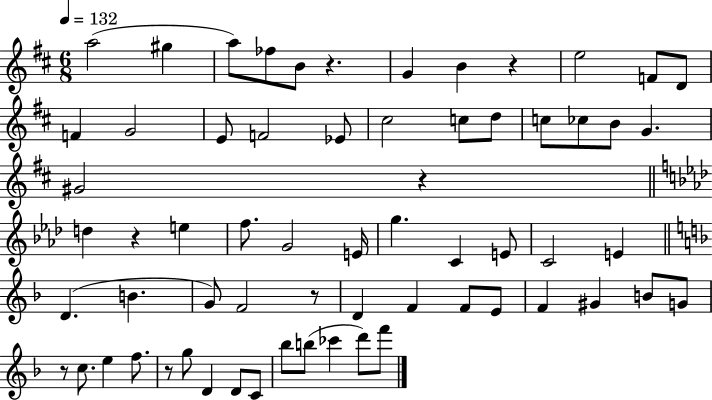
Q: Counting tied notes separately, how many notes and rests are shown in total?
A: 64